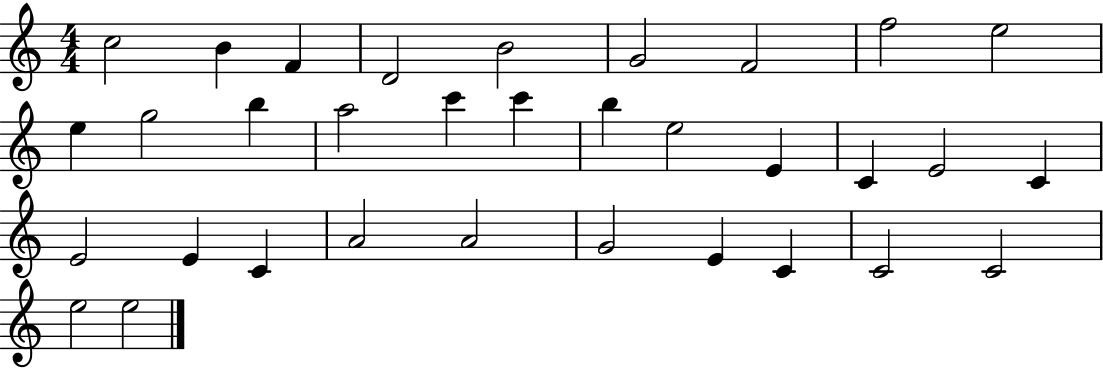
C5/h B4/q F4/q D4/h B4/h G4/h F4/h F5/h E5/h E5/q G5/h B5/q A5/h C6/q C6/q B5/q E5/h E4/q C4/q E4/h C4/q E4/h E4/q C4/q A4/h A4/h G4/h E4/q C4/q C4/h C4/h E5/h E5/h